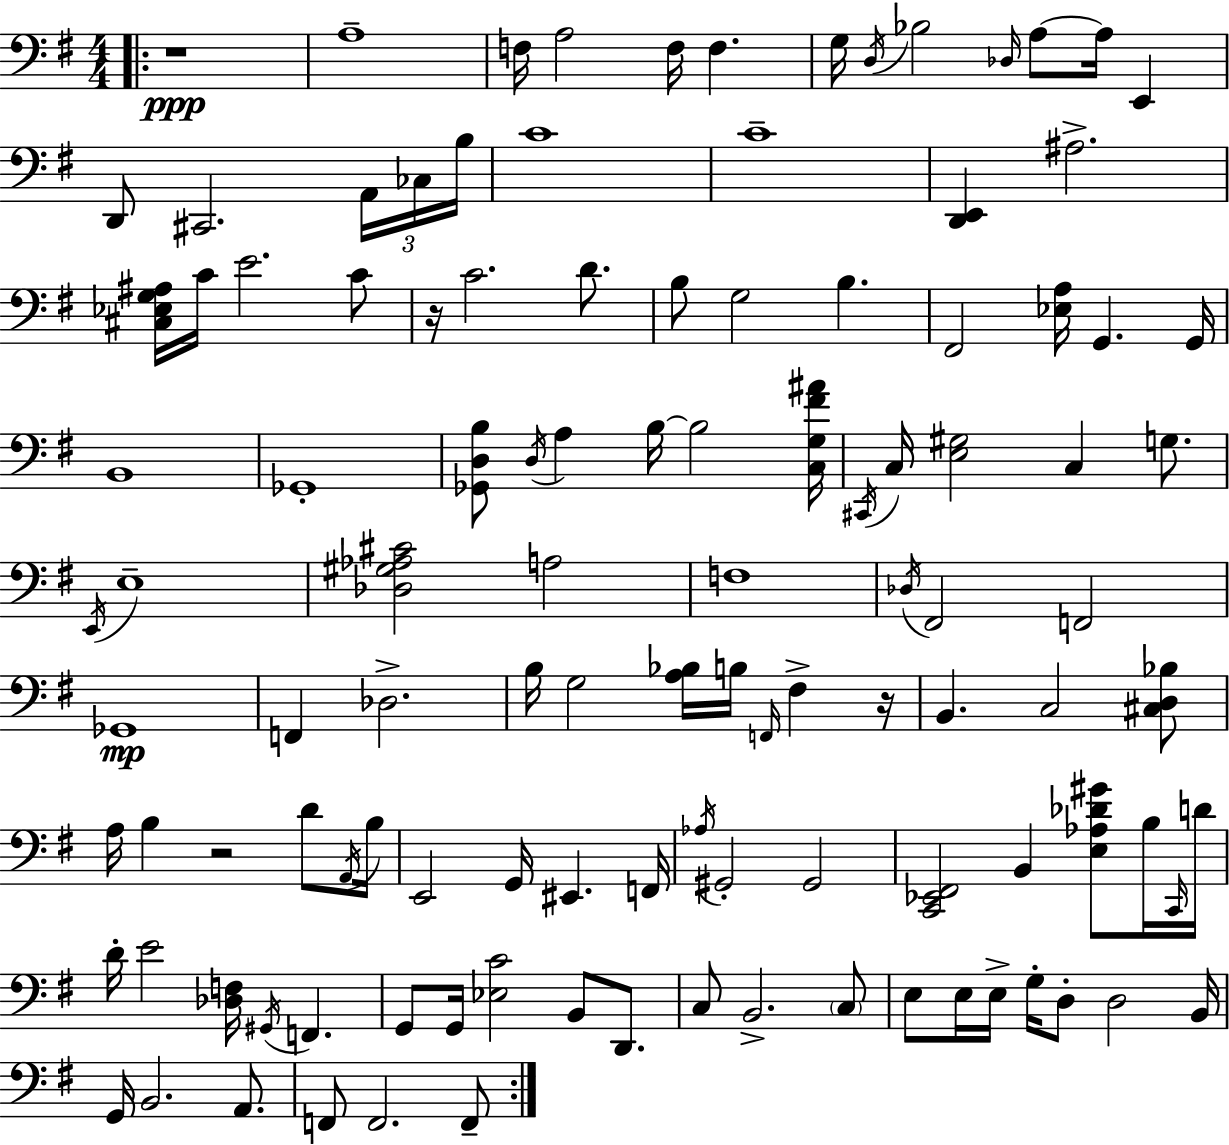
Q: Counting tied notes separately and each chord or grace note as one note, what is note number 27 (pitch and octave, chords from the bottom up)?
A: D4